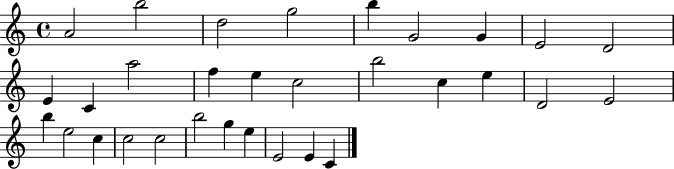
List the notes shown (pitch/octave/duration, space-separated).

A4/h B5/h D5/h G5/h B5/q G4/h G4/q E4/h D4/h E4/q C4/q A5/h F5/q E5/q C5/h B5/h C5/q E5/q D4/h E4/h B5/q E5/h C5/q C5/h C5/h B5/h G5/q E5/q E4/h E4/q C4/q